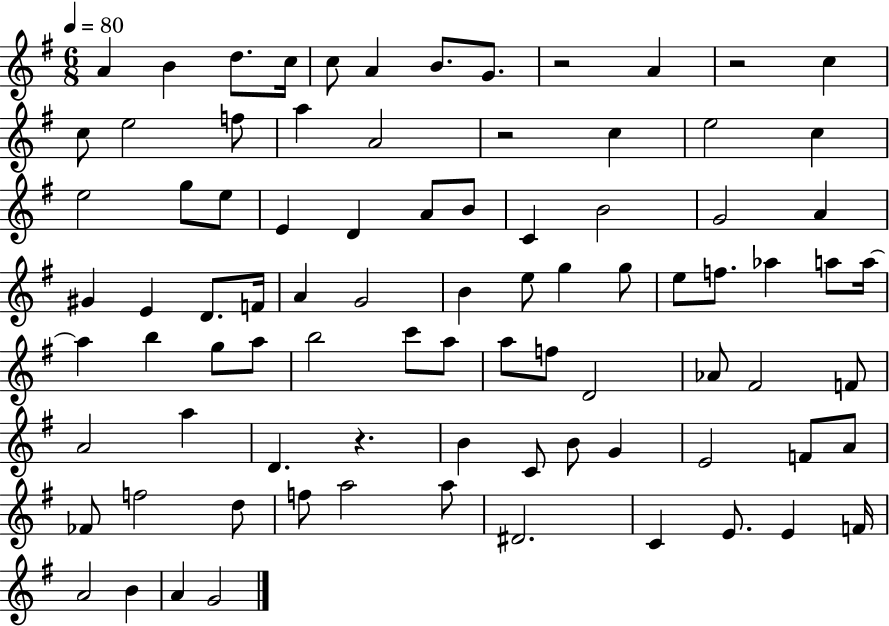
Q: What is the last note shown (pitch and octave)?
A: G4